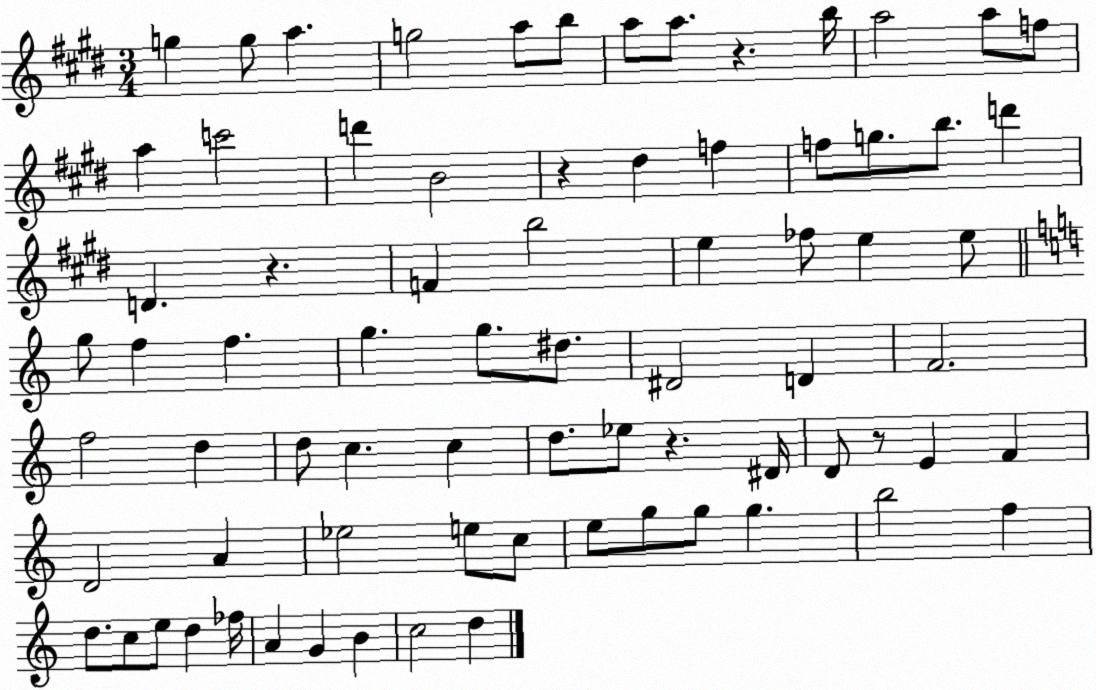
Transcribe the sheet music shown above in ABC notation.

X:1
T:
M:3/4
L:1/8
K:E
=g2 =g a3 | =g4 a b | a a3/2 z3 b/2 | a4 a =f |
a2 =c'4 | =d'2 B4 | z2 d2 =f2 | =f =g3/2 b3/2 =d'2 |
=D3 z3 | =F2 b4 | e2 _f e2 e ||
K:C
g f2 f3 | g3 g3/2 ^d3/2 | ^D4 =D2 | F6 |
f4 d2 | d c3 c2 | d3/2 _e z3 ^D/2 | D z E2 F2 |
D4 A2 | _e4 =e c | e g g g3 | b4 f2 |
d3/2 c e d2 _f/2 | A2 G2 B2 | c4 d2 |]